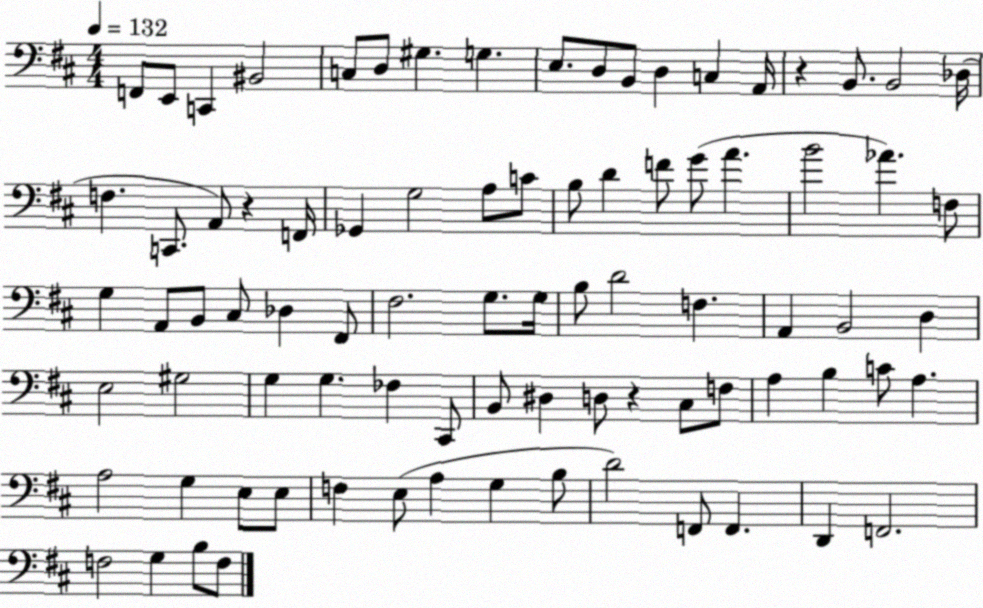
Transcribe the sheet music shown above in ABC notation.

X:1
T:
M:4/4
L:1/8
Q:1/4=132
K:D clef=bass
=F,, E,, =C,,2 ^B,,4 | =C, D, ^G,3 =G,3 | E,3/2 D, B,, D,2 =C,2 A,,/2 | z2 B,,3/2 B,,4 (_D,/2 |
=F,3 =C,,3/2 A,,) z2 =F,,/2 | _G,,2 =G,4 A, =C | B, D2 =F (G A3 | B4 _A3) =F, |
G,2 A,, B,, C, _D,2 F,, | F,6 G,3/2 G,/2 | B, D4 =F,3 | A,,2 B,,4 D,2 |
E,4 ^G,4 | G,2 G,3 _F,2 C,, | B,, ^D,2 =D, z2 C, =F, | A,2 B,2 =C A,3 |
A,4 G,2 E, E, | =F,2 (E, A,2 G,2 B, | D4) =F,, =F,,3 | D,,2 =F,,6 |
=F,4 G,2 B, =F, |]